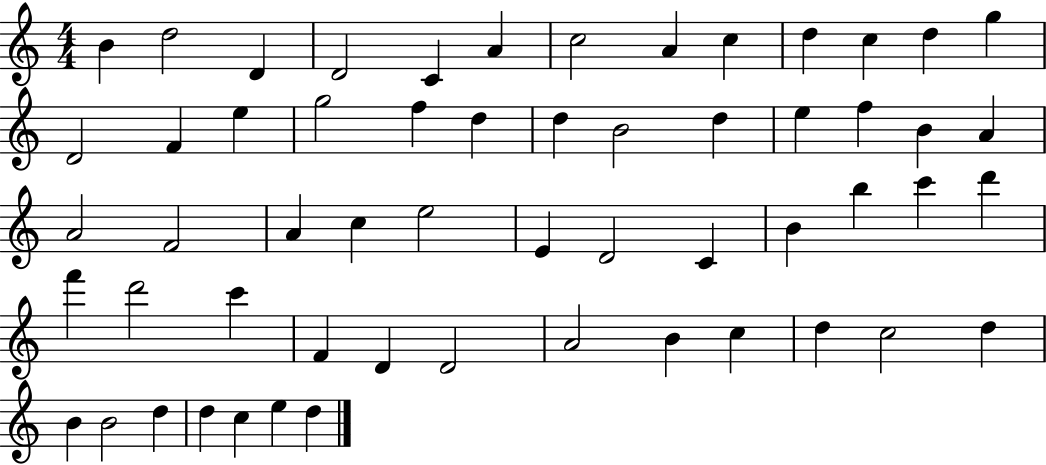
{
  \clef treble
  \numericTimeSignature
  \time 4/4
  \key c \major
  b'4 d''2 d'4 | d'2 c'4 a'4 | c''2 a'4 c''4 | d''4 c''4 d''4 g''4 | \break d'2 f'4 e''4 | g''2 f''4 d''4 | d''4 b'2 d''4 | e''4 f''4 b'4 a'4 | \break a'2 f'2 | a'4 c''4 e''2 | e'4 d'2 c'4 | b'4 b''4 c'''4 d'''4 | \break f'''4 d'''2 c'''4 | f'4 d'4 d'2 | a'2 b'4 c''4 | d''4 c''2 d''4 | \break b'4 b'2 d''4 | d''4 c''4 e''4 d''4 | \bar "|."
}